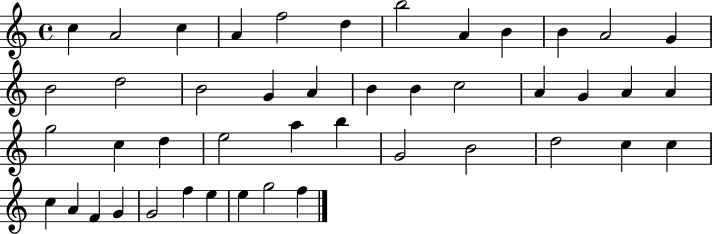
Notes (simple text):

C5/q A4/h C5/q A4/q F5/h D5/q B5/h A4/q B4/q B4/q A4/h G4/q B4/h D5/h B4/h G4/q A4/q B4/q B4/q C5/h A4/q G4/q A4/q A4/q G5/h C5/q D5/q E5/h A5/q B5/q G4/h B4/h D5/h C5/q C5/q C5/q A4/q F4/q G4/q G4/h F5/q E5/q E5/q G5/h F5/q